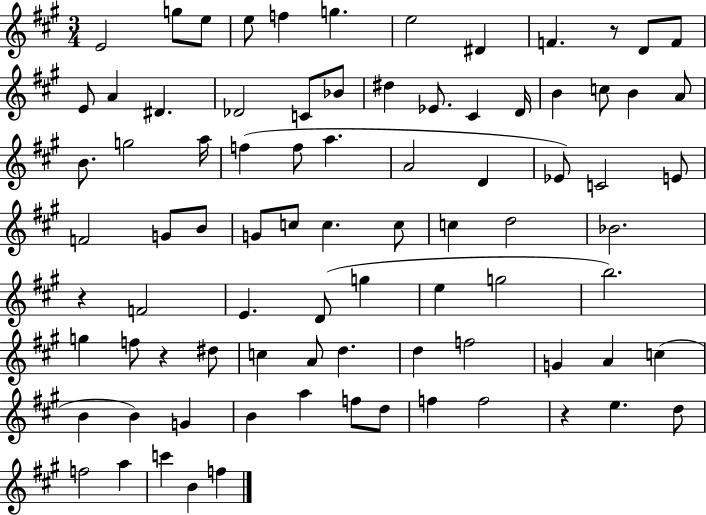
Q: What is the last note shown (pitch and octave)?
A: F5